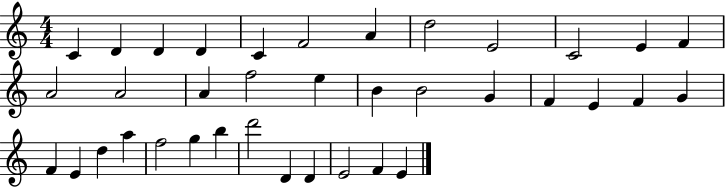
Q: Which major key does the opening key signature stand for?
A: C major